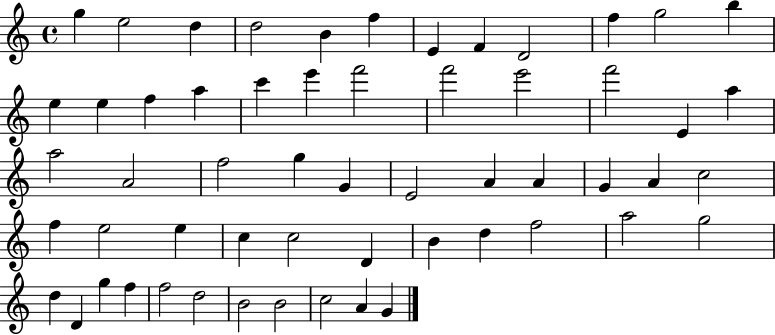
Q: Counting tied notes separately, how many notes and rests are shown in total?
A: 57